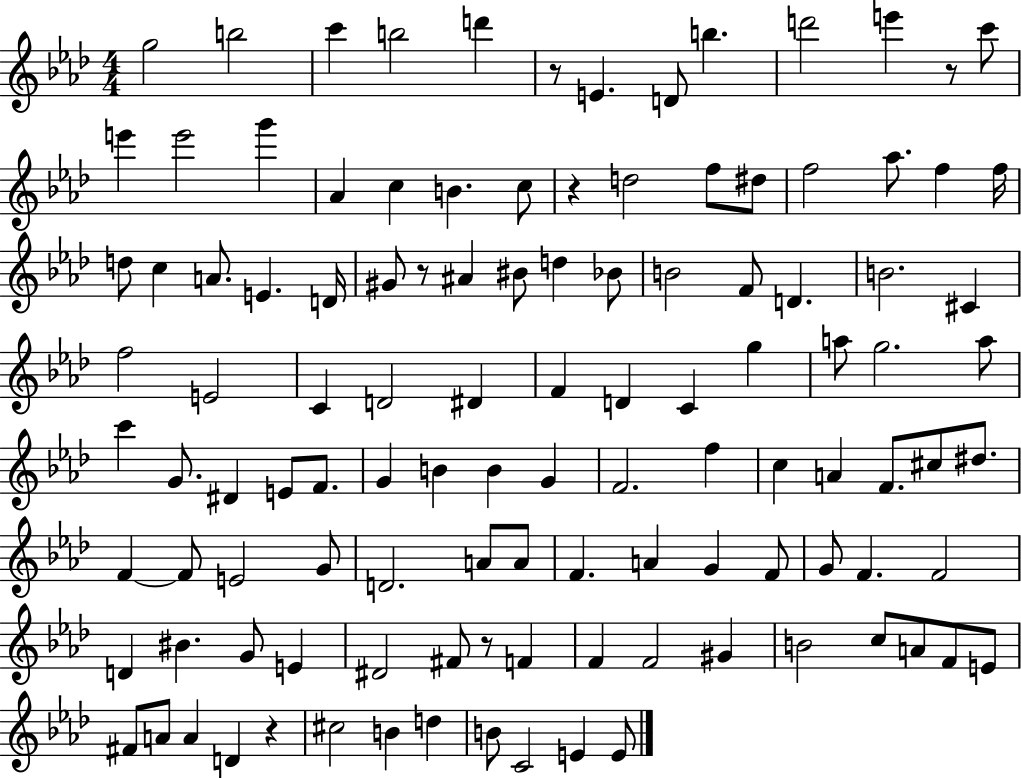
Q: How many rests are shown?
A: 6